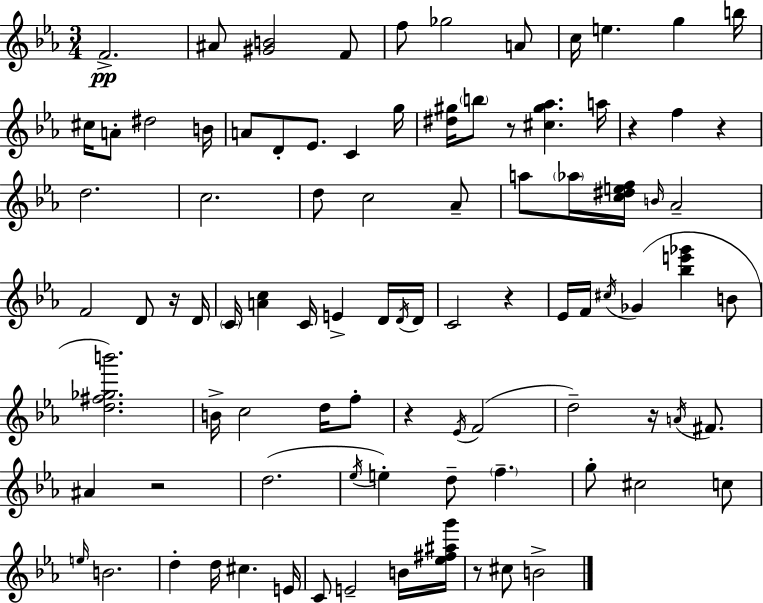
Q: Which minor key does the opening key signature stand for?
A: C minor